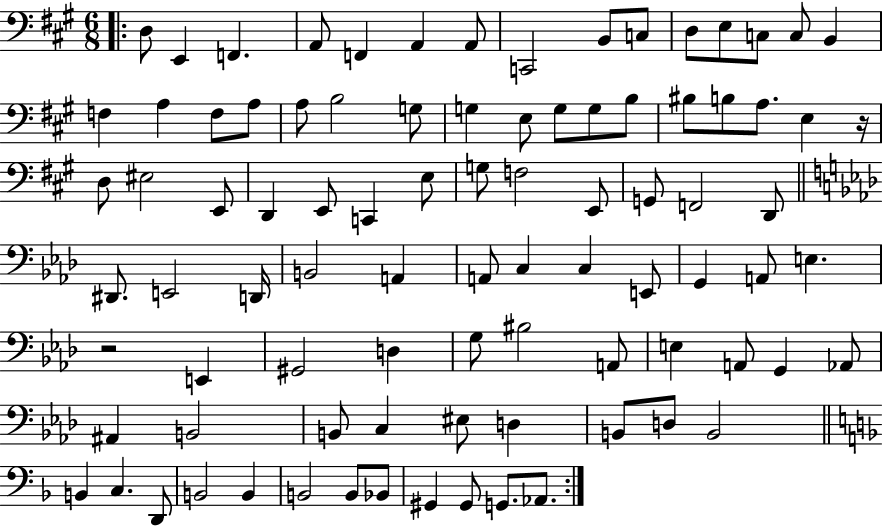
D3/e E2/q F2/q. A2/e F2/q A2/q A2/e C2/h B2/e C3/e D3/e E3/e C3/e C3/e B2/q F3/q A3/q F3/e A3/e A3/e B3/h G3/e G3/q E3/e G3/e G3/e B3/e B#3/e B3/e A3/e. E3/q R/s D3/e E#3/h E2/e D2/q E2/e C2/q E3/e G3/e F3/h E2/e G2/e F2/h D2/e D#2/e. E2/h D2/s B2/h A2/q A2/e C3/q C3/q E2/e G2/q A2/e E3/q. R/h E2/q G#2/h D3/q G3/e B#3/h A2/e E3/q A2/e G2/q Ab2/e A#2/q B2/h B2/e C3/q E#3/e D3/q B2/e D3/e B2/h B2/q C3/q. D2/e B2/h B2/q B2/h B2/e Bb2/e G#2/q G#2/e G2/e. Ab2/e.